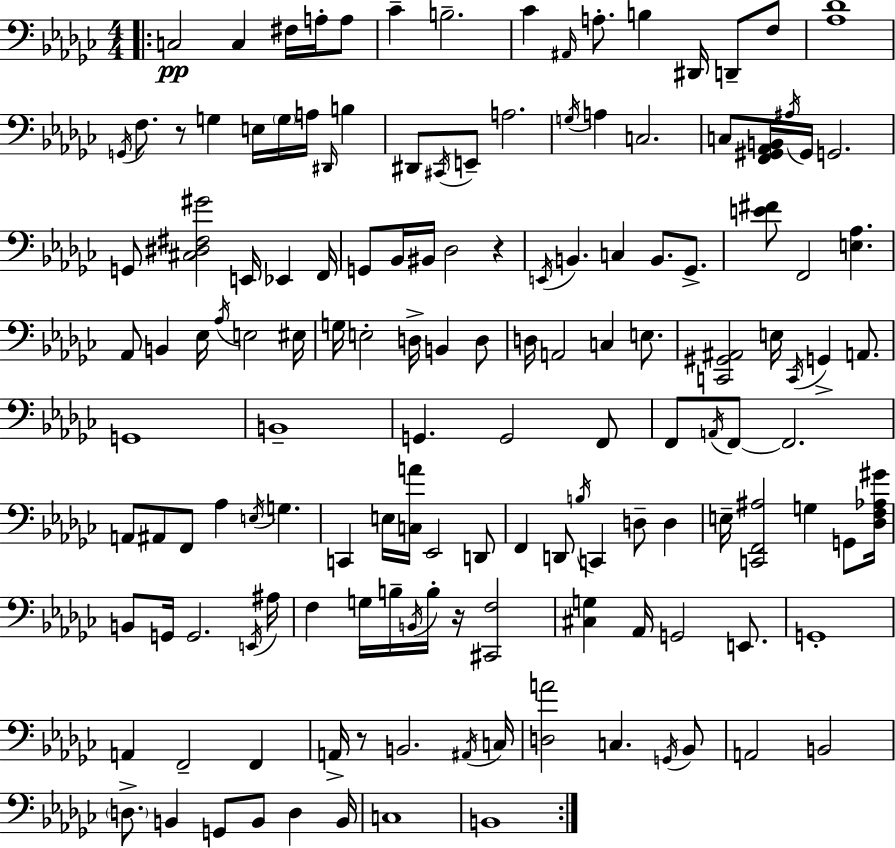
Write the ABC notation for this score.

X:1
T:
M:4/4
L:1/8
K:Ebm clef=bass
|: !pp!=C,4 =C,2 ^F,/2 .=A,/2 =A, | !tenuto!C2 !tenuto!=B,6 | C2 {^A,,/2} .=A,3/2 =B,2 ^D,,/2 !tenuto!=D,, F, | [A,D]8 |
{/=G,,/2} F,3/2 z =G,2 =E,/2 =G,/2 =A,/2 {^D,,/2} =B,2 | ^D,, {/^C,,/2} !tenuto!=E,, =A,6 | {/=G,/2} =A,2 =C,6 | =C, [F,,^G,,A,,=B,,]/2 {/^A,/2} ^G,,/2 =G,,6 |
=G,, [^C,^D,^F,^G]4 =E,,/2 _E,,2 =F,,/2 | =G,, B,,/2 ^B,,/2 D,4 z2 | {/=E,,/2} =B,,3 =C,2 =B,,3/2 !accent!G,,3/2 | [=E^F] =F,,4 [=E,A,]3 |
A,, =B,,2 E,/2 {/A,/2} =E,4 ^E,/2 | =G,/2 .=E,4 !accent!=D,/2 =B,,2 =D, | =D,/2 =A,,4 =C,2 =E,3/2 | [=C,,^G,,^A,,]4 =E,/2 {/=C,,/2} !accent!=G,,2 =A,,3/2 |
=G,,8 | !tenuto!=B,,8 | =G,,3 =G,,4 F,, | F,, {/=A,,/2} F,,- F,,6 |
=A,, ^A,, F,, _A,2 {/=E,/2} =G,3 | =C,,2 =E,/2 [=C,=A]/2 _E,,4 =D,, | F,,2 =D,, {/=B,/2} =C,,2 !tenuto!=D, =D,2 | !tenuto!=E,/2 [=C,,F,,^A,]4 =G,2 =G,, [D,F,_A,^G]/2 |
=B,, =G,,/2 =G,,6 {/=E,,/2} ^A,/2 | F,2 =G,/2 !tenuto!=B,/2 {/=B,,/2} .=B,/2 z/2 [^C,,F,]4 | [^C,=G,]2 A,,/2 =G,,4 =E,,3/2 | .=G,,8 |
=A,,2 !tenuto!F,,4 F,,2 | !accent!=A,,/2 z =B,,6 {/^A,,/2} =C,/2 | [=D,=A]4 =C,3 {/=G,,/2} B,, | =A,,4 =B,,4 |
!accent!=D,3/2 =B,,2 =G,, =B,, =D,2 =B,,/2 | =C,8 | =B,,8 :|